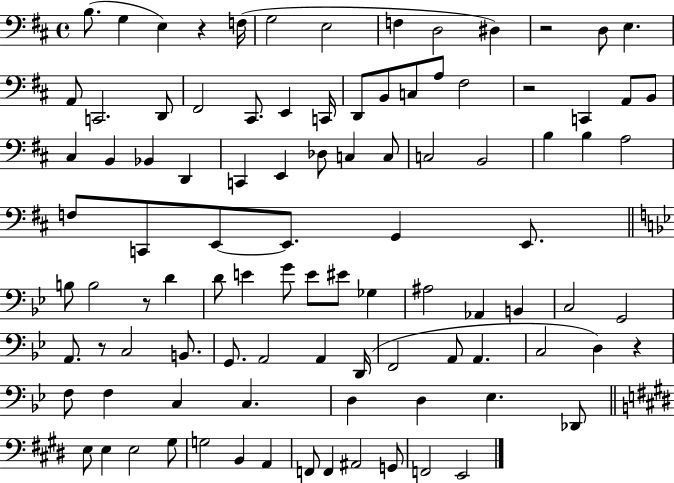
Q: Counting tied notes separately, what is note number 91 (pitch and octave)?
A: G2